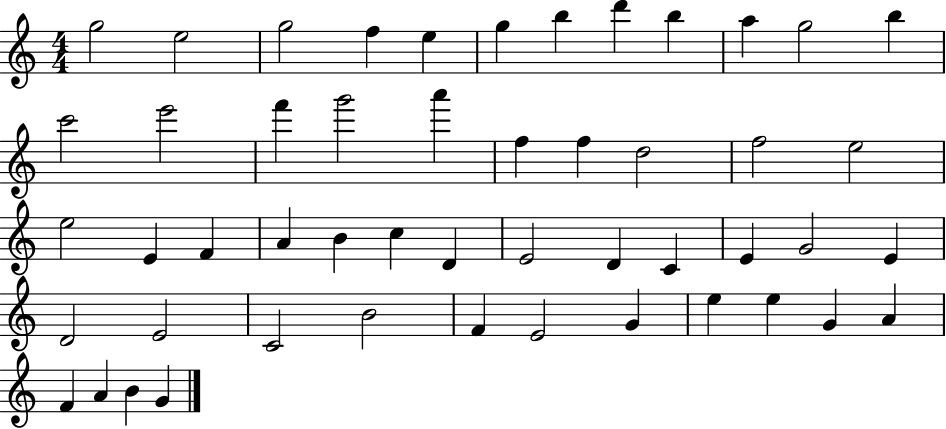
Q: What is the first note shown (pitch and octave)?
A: G5